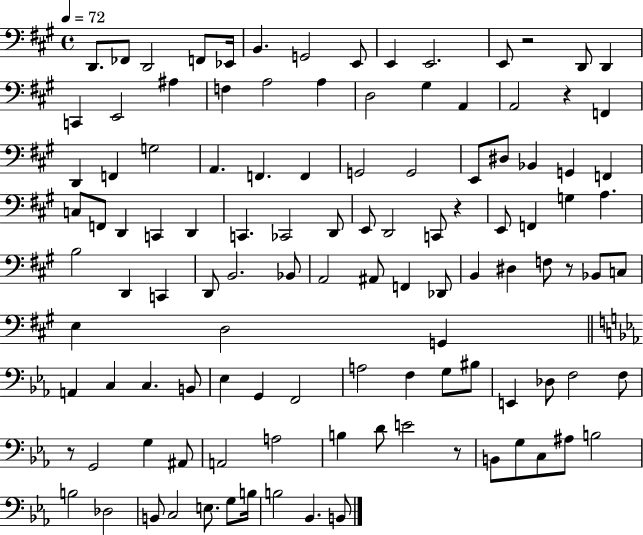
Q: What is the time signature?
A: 4/4